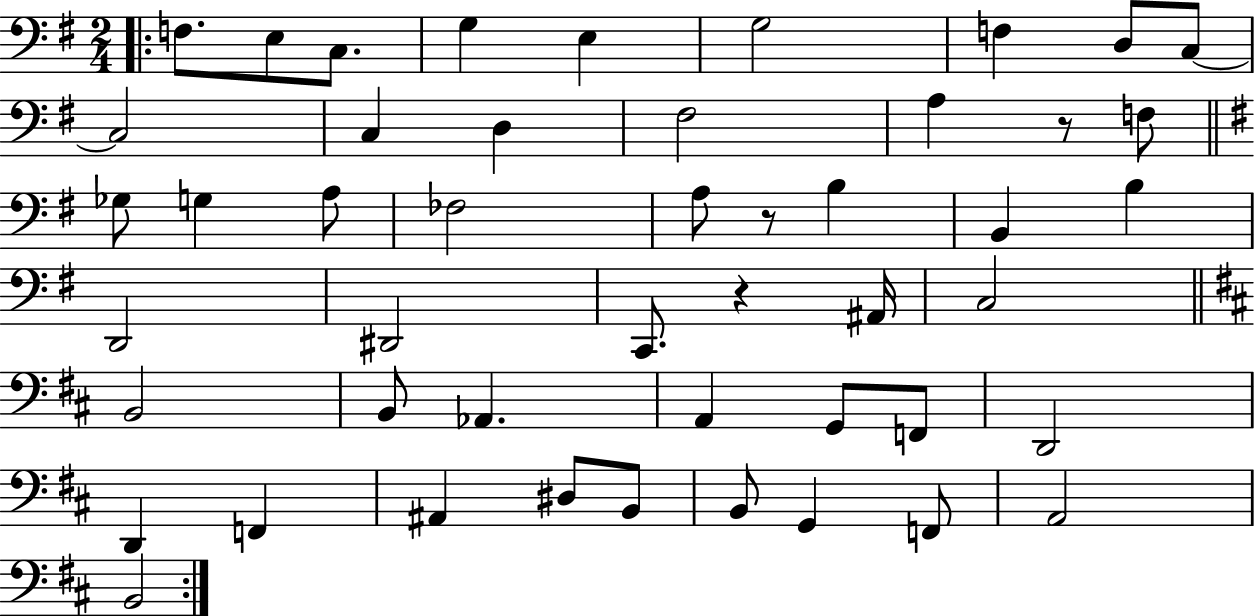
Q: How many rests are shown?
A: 3